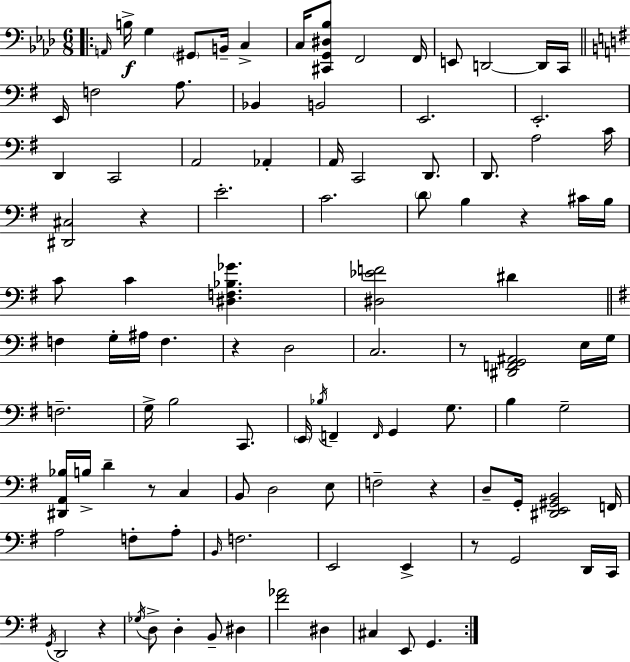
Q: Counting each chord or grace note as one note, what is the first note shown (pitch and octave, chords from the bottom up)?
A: A2